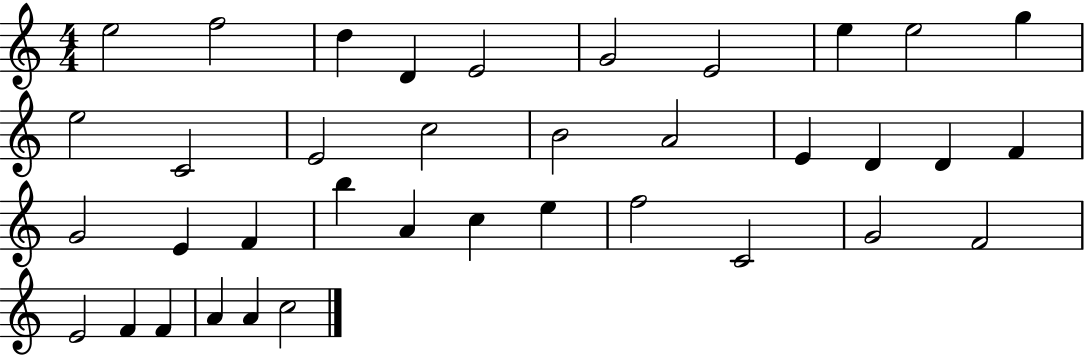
{
  \clef treble
  \numericTimeSignature
  \time 4/4
  \key c \major
  e''2 f''2 | d''4 d'4 e'2 | g'2 e'2 | e''4 e''2 g''4 | \break e''2 c'2 | e'2 c''2 | b'2 a'2 | e'4 d'4 d'4 f'4 | \break g'2 e'4 f'4 | b''4 a'4 c''4 e''4 | f''2 c'2 | g'2 f'2 | \break e'2 f'4 f'4 | a'4 a'4 c''2 | \bar "|."
}